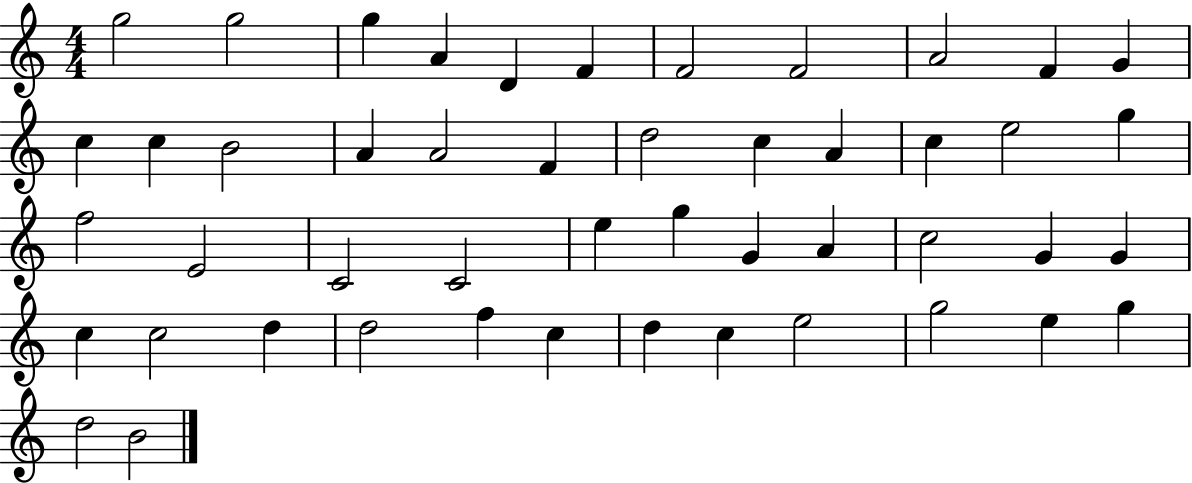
{
  \clef treble
  \numericTimeSignature
  \time 4/4
  \key c \major
  g''2 g''2 | g''4 a'4 d'4 f'4 | f'2 f'2 | a'2 f'4 g'4 | \break c''4 c''4 b'2 | a'4 a'2 f'4 | d''2 c''4 a'4 | c''4 e''2 g''4 | \break f''2 e'2 | c'2 c'2 | e''4 g''4 g'4 a'4 | c''2 g'4 g'4 | \break c''4 c''2 d''4 | d''2 f''4 c''4 | d''4 c''4 e''2 | g''2 e''4 g''4 | \break d''2 b'2 | \bar "|."
}